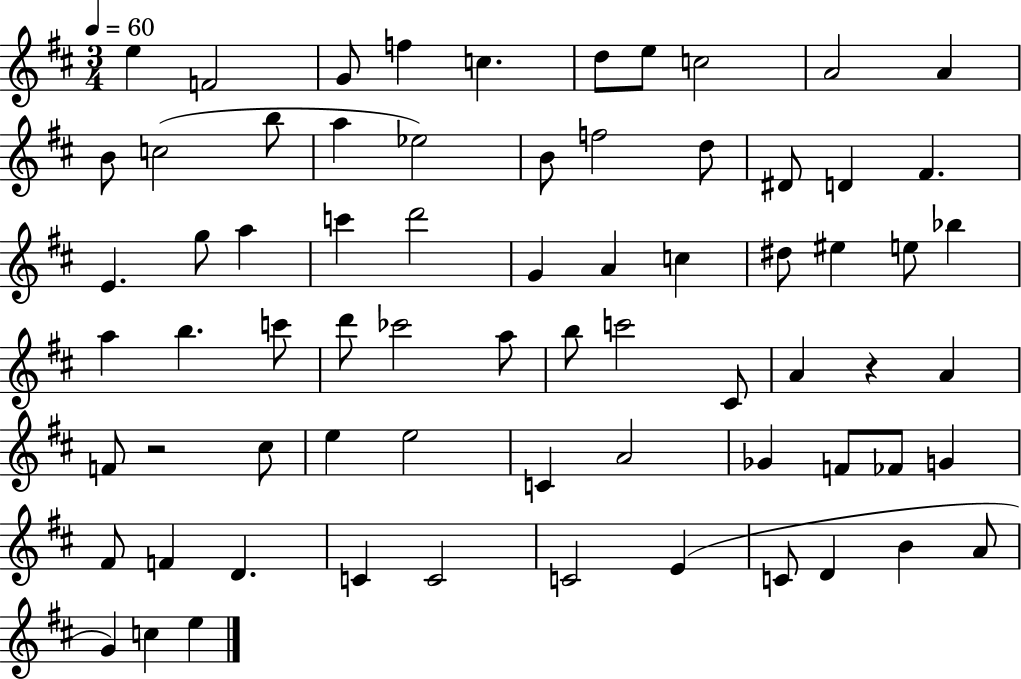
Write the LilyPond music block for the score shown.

{
  \clef treble
  \numericTimeSignature
  \time 3/4
  \key d \major
  \tempo 4 = 60
  e''4 f'2 | g'8 f''4 c''4. | d''8 e''8 c''2 | a'2 a'4 | \break b'8 c''2( b''8 | a''4 ees''2) | b'8 f''2 d''8 | dis'8 d'4 fis'4. | \break e'4. g''8 a''4 | c'''4 d'''2 | g'4 a'4 c''4 | dis''8 eis''4 e''8 bes''4 | \break a''4 b''4. c'''8 | d'''8 ces'''2 a''8 | b''8 c'''2 cis'8 | a'4 r4 a'4 | \break f'8 r2 cis''8 | e''4 e''2 | c'4 a'2 | ges'4 f'8 fes'8 g'4 | \break fis'8 f'4 d'4. | c'4 c'2 | c'2 e'4( | c'8 d'4 b'4 a'8 | \break g'4) c''4 e''4 | \bar "|."
}